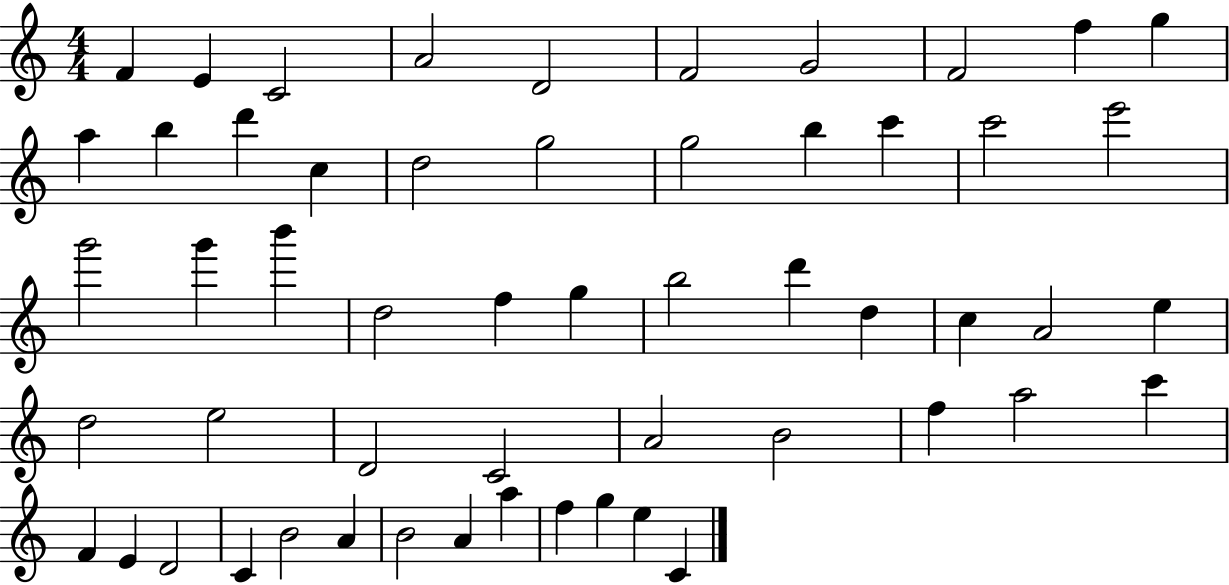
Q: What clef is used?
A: treble